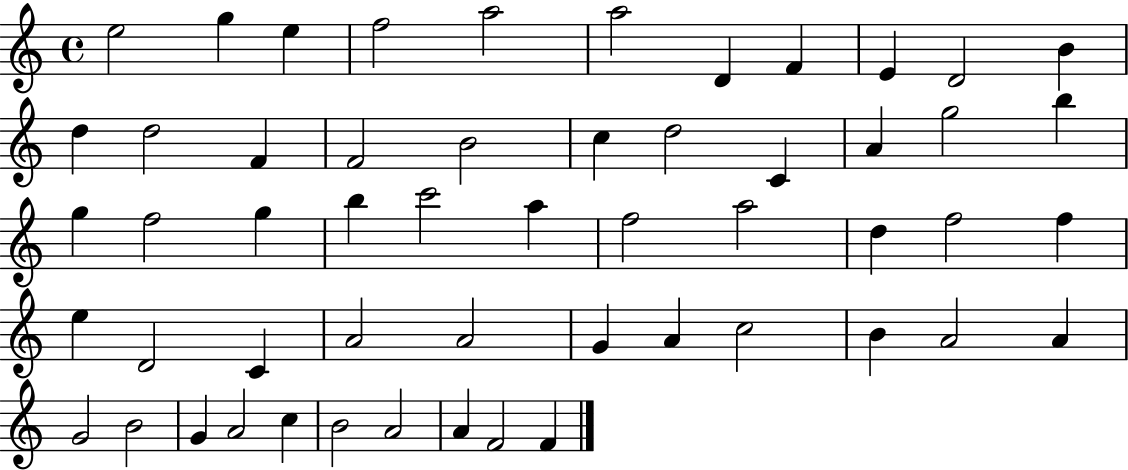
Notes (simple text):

E5/h G5/q E5/q F5/h A5/h A5/h D4/q F4/q E4/q D4/h B4/q D5/q D5/h F4/q F4/h B4/h C5/q D5/h C4/q A4/q G5/h B5/q G5/q F5/h G5/q B5/q C6/h A5/q F5/h A5/h D5/q F5/h F5/q E5/q D4/h C4/q A4/h A4/h G4/q A4/q C5/h B4/q A4/h A4/q G4/h B4/h G4/q A4/h C5/q B4/h A4/h A4/q F4/h F4/q